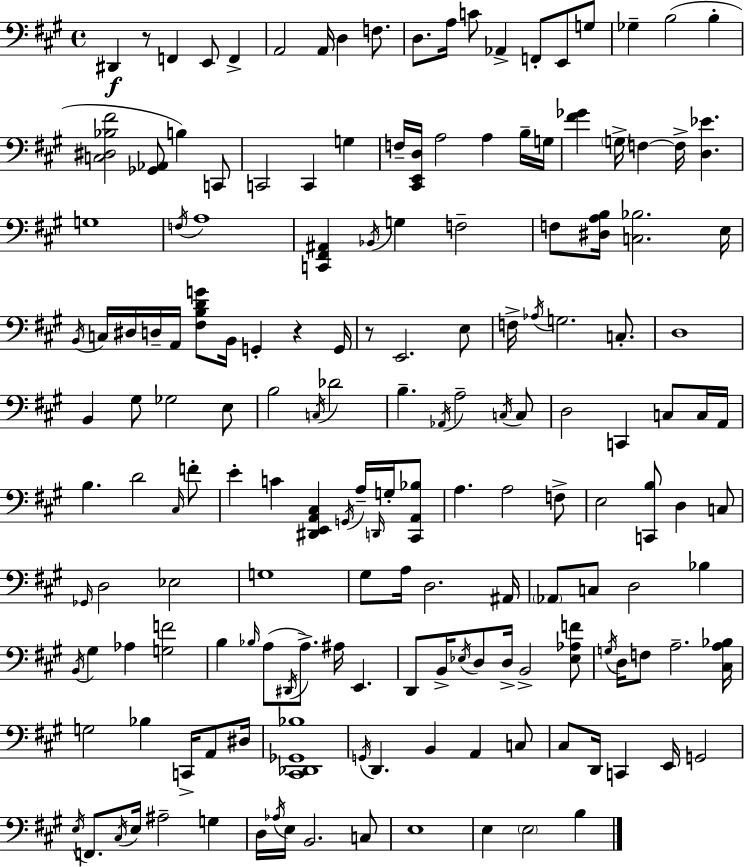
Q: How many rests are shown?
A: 3